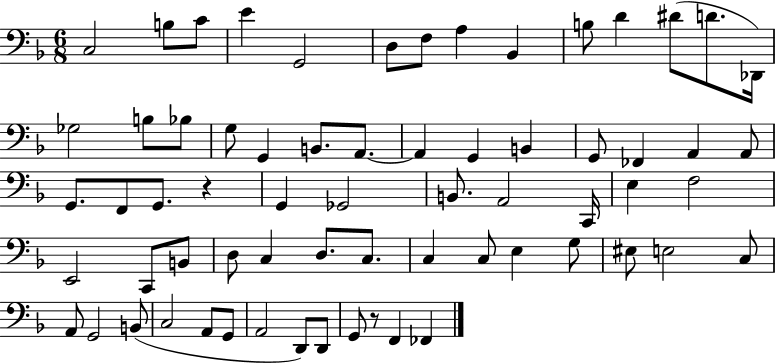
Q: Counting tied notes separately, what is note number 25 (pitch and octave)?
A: G2